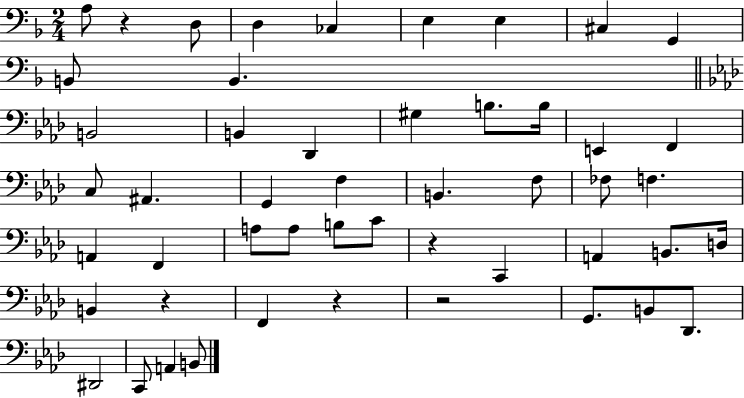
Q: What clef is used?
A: bass